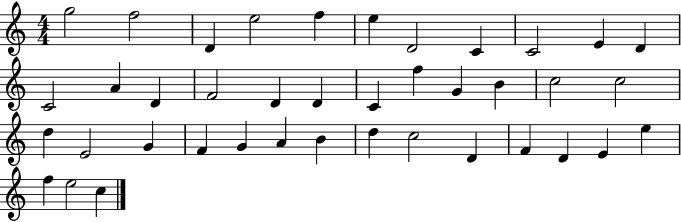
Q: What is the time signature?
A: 4/4